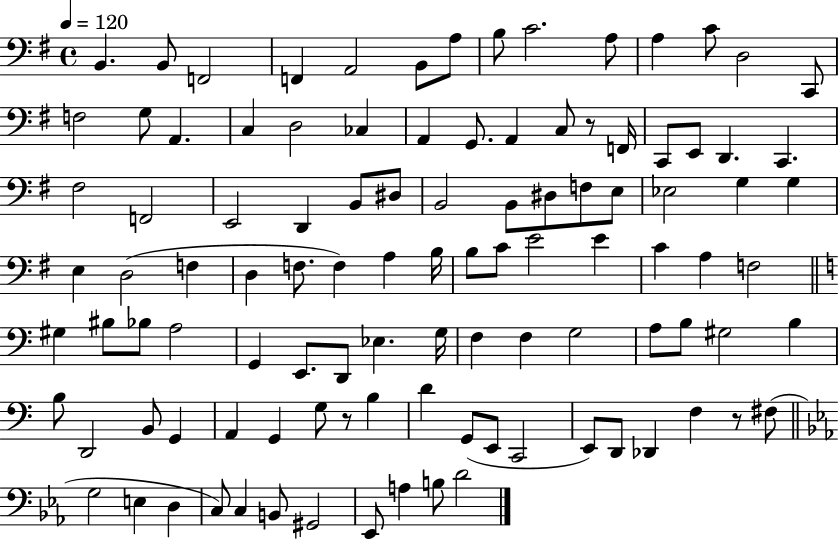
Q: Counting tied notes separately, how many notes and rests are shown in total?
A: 105